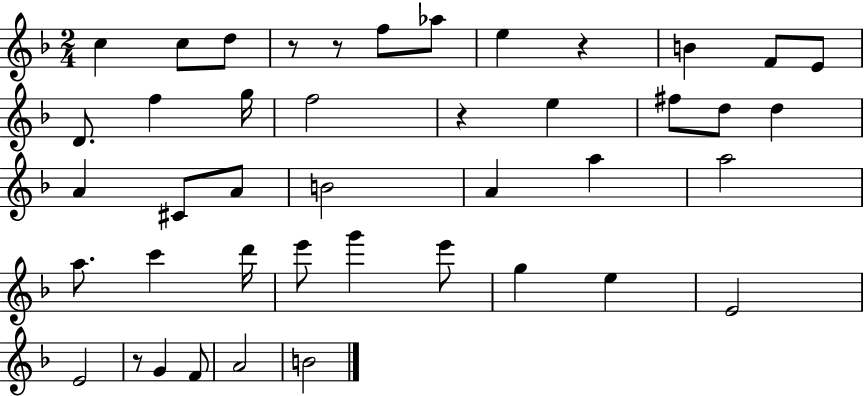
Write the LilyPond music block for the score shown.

{
  \clef treble
  \numericTimeSignature
  \time 2/4
  \key f \major
  c''4 c''8 d''8 | r8 r8 f''8 aes''8 | e''4 r4 | b'4 f'8 e'8 | \break d'8. f''4 g''16 | f''2 | r4 e''4 | fis''8 d''8 d''4 | \break a'4 cis'8 a'8 | b'2 | a'4 a''4 | a''2 | \break a''8. c'''4 d'''16 | e'''8 g'''4 e'''8 | g''4 e''4 | e'2 | \break e'2 | r8 g'4 f'8 | a'2 | b'2 | \break \bar "|."
}